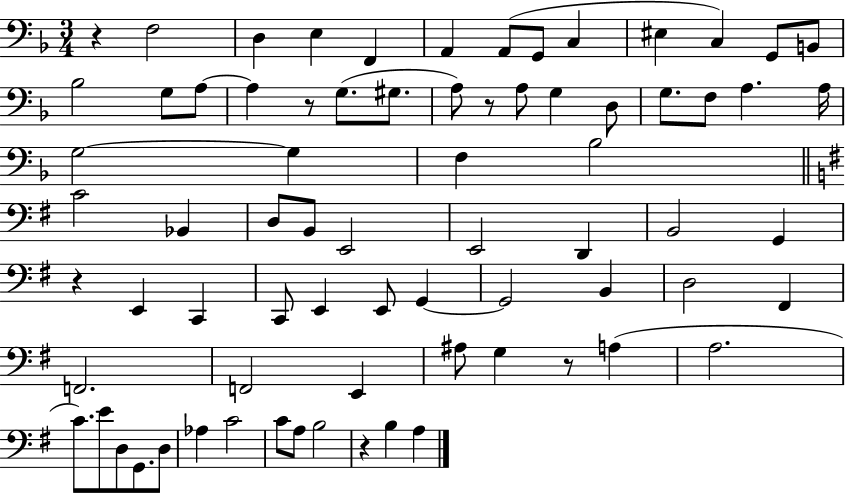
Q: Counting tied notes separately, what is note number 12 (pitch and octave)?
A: B2